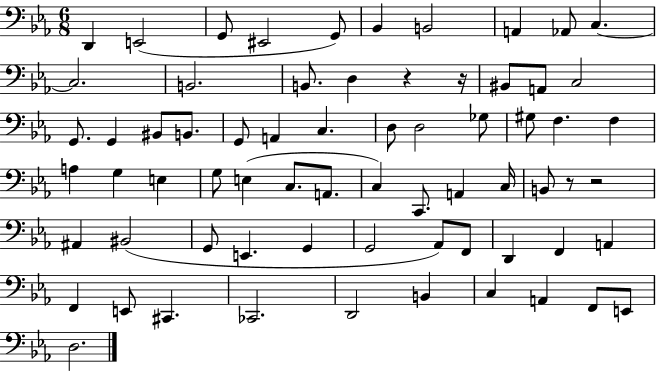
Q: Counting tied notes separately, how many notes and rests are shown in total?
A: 68